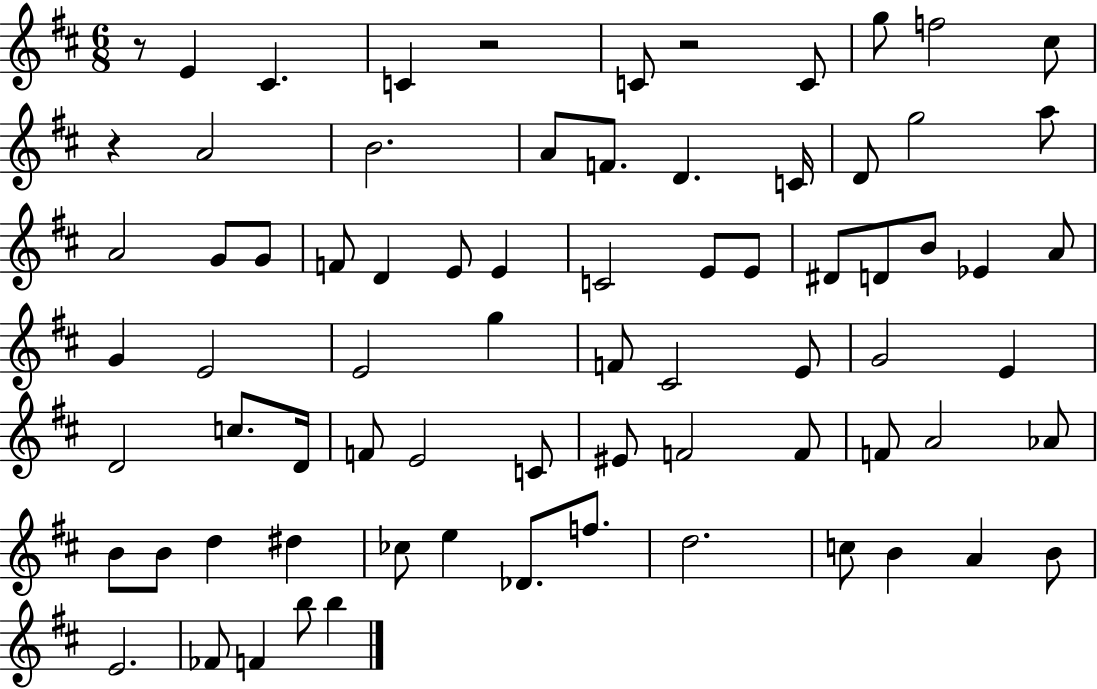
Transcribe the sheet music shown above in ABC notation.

X:1
T:
M:6/8
L:1/8
K:D
z E2 C3 | =C2 z4 | =C z4 =C | g =f4 c |
z2 A4 | B6 | A =F3/2 D3 =C/2 | D g4 a |
A4 G G | =F D2 E E2 | =C4 E E | ^D =D B _E2 A |
G2 E4 | E4 g2 | =F C4 E | G4 E2 |
D4 =c3/2 D/2 | =F E4 =C | ^E =F4 =F | =F A4 _A |
B B d2 ^d2 | _c e2 _D3/2 =f3/2 | d6 | =c B2 A2 B |
E6 | _F =F2 b b2 |]